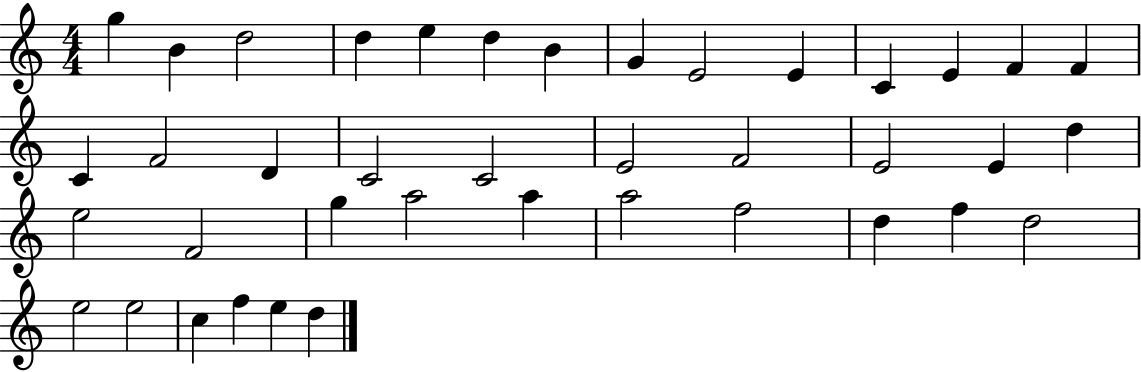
G5/q B4/q D5/h D5/q E5/q D5/q B4/q G4/q E4/h E4/q C4/q E4/q F4/q F4/q C4/q F4/h D4/q C4/h C4/h E4/h F4/h E4/h E4/q D5/q E5/h F4/h G5/q A5/h A5/q A5/h F5/h D5/q F5/q D5/h E5/h E5/h C5/q F5/q E5/q D5/q